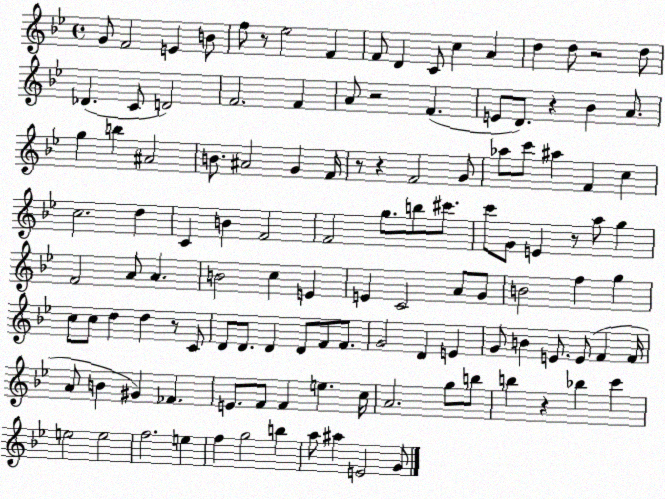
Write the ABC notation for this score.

X:1
T:
M:C
L:1/8
K:Bb
G F4 =E2 =B | f z e4 F2 | F D2 C c2 A2 | d2 d z4 d |
(_D3 C =D4) | F6 F2 | A z4 (F3 | =E D3/2) z2 B2 A3/2 |
g2 =b2 ^A4 | =B3/2 ^A4 G2 F/2 | z z2 F4 G | _a c' ^a2 F2 c2 |
c6 d2 | C2 =B2 F4 | F4 g3/2 =b ^c'3/2 | c' G =E2 z a g2 |
F4 A A3 | =B4 c2 =E2 | =E2 C4 A G | =B4 f2 g2 |
c c d2 d2 z C | D D3/2 D2 D F F3/2 | G4 D2 =E2 | G =B2 =E3/2 (=E F2 F/2 |
A =B2 ^G2) _F3 | =E3/2 F F2 =e3 c/2 | A6 g =b | =b2 z2 _b2 c'2 |
=e4 =e4 | f6 =e2 | f2 g4 =b2 | a ^a2 =E4 G |]